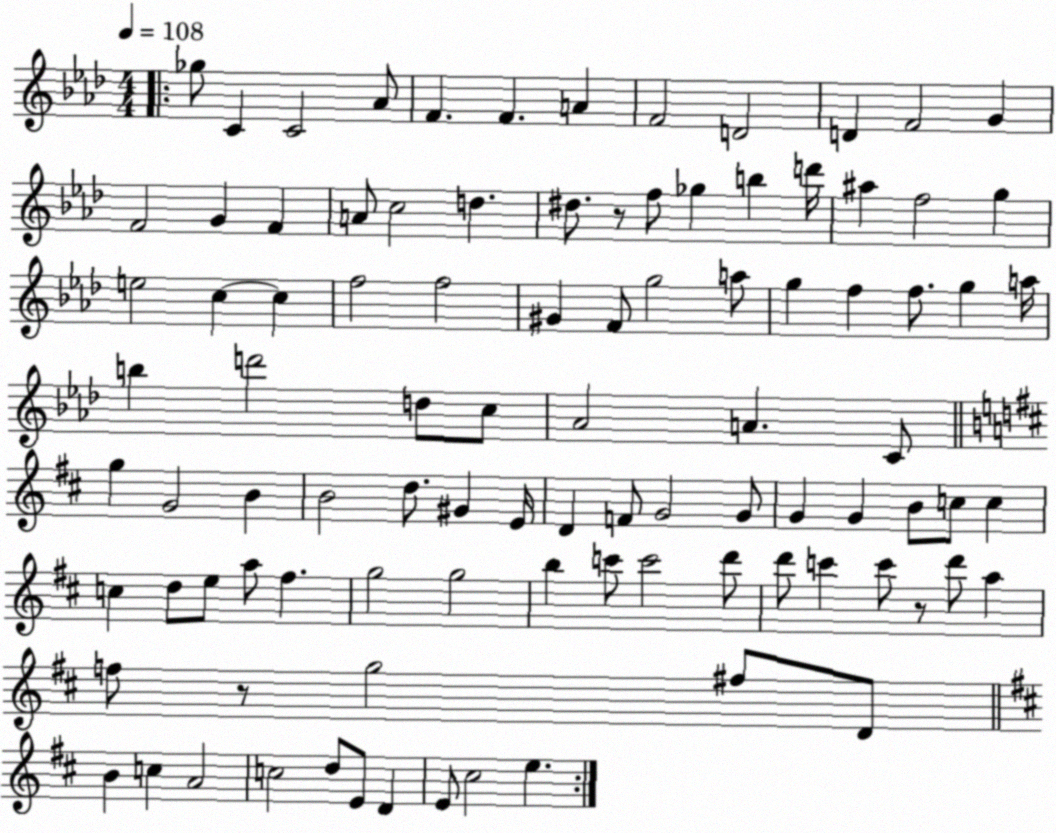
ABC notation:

X:1
T:
M:4/4
L:1/8
Q:1/4=108
K:Ab
|: _g C2 C4 A | F3 F3 =A2 | F4 =D4 | =D2 F4 G2 |
F4 G2 F2 | =A c4 =d3 | ^d3/2 z f _g2 =b2 =d'/2 | ^a2 f4 g2 |
=e4 c2- c2 | f4 f4 | ^G2 F =g4 =a | g2 f2 f3/2 g2 =a/2 |
=b2 =d'4 =d c | A4 =A3 C ||
K:D
g2 G4 B2 | B4 d3/2 ^G2 E/2 | D2 =F G4 G | G2 G2 B =c =c2 |
=c2 d e a f3 | g4 g4 | b2 =c' =c'4 d' | d' =c'2 =c' z d' a2 |
=f z g4 ^f D ||
K:D
B2 =c2 A4 | =c4 d E D2 | E c4 e3 :|